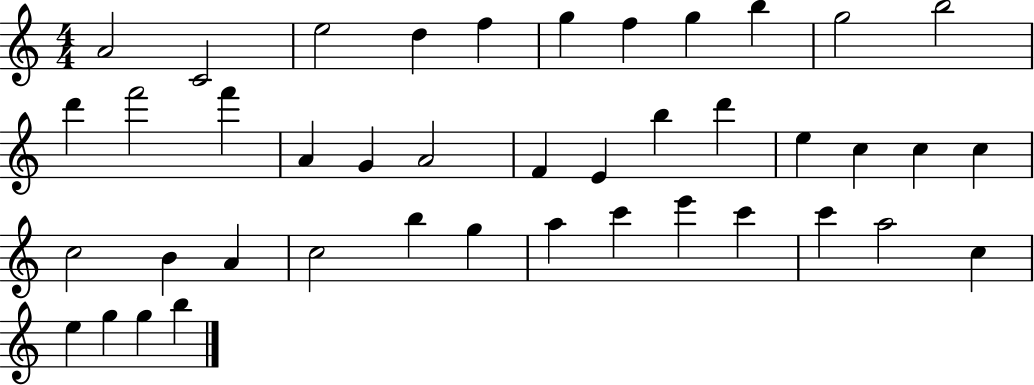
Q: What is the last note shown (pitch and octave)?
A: B5